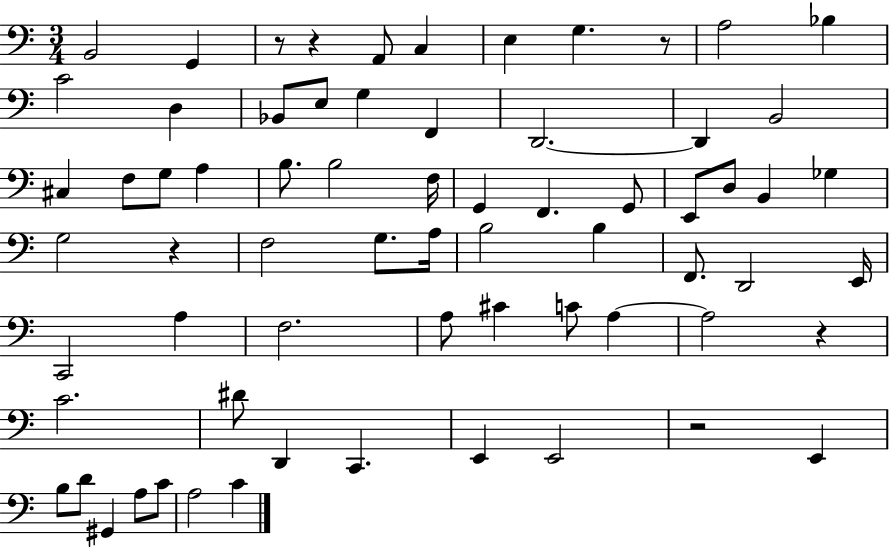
{
  \clef bass
  \numericTimeSignature
  \time 3/4
  \key c \major
  b,2 g,4 | r8 r4 a,8 c4 | e4 g4. r8 | a2 bes4 | \break c'2 d4 | bes,8 e8 g4 f,4 | d,2.~ | d,4 b,2 | \break cis4 f8 g8 a4 | b8. b2 f16 | g,4 f,4. g,8 | e,8 d8 b,4 ges4 | \break g2 r4 | f2 g8. a16 | b2 b4 | f,8. d,2 e,16 | \break c,2 a4 | f2. | a8 cis'4 c'8 a4~ | a2 r4 | \break c'2. | dis'8 d,4 c,4. | e,4 e,2 | r2 e,4 | \break b8 d'8 gis,4 a8 c'8 | a2 c'4 | \bar "|."
}